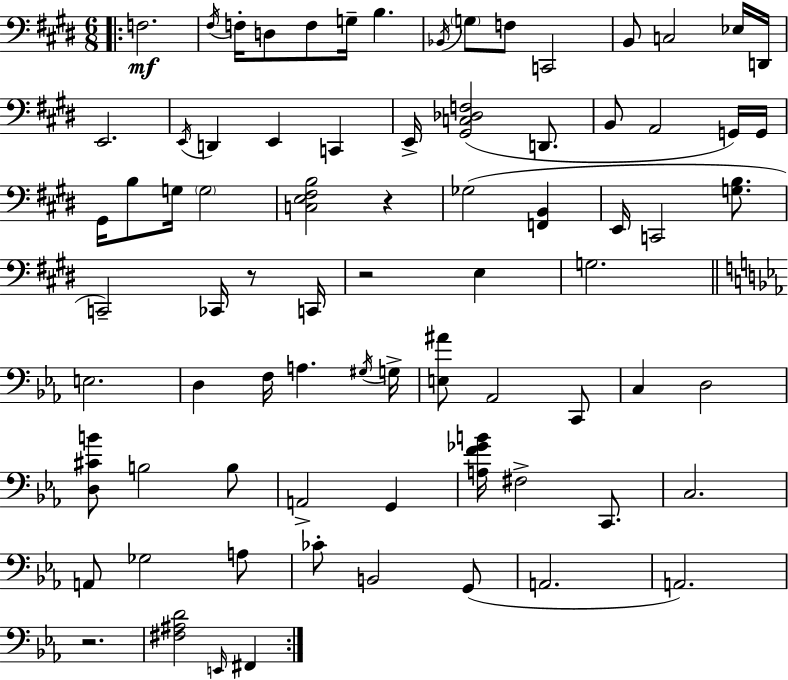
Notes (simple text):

F3/h. {F#3/s} F3/s D3/e F3/e G3/s B3/q. {Bb2/s} G3/e F3/e C2/h B2/e C3/h Eb3/s D2/s E2/h. {E2/s} D2/q E2/q C2/q E2/s [G#2,C3,Db3,F3]/h D2/e. B2/e A2/h G2/s G2/s G#2/s B3/e G3/s G3/h [C3,E3,F#3,B3]/h R/q Gb3/h [F2,B2]/q E2/s C2/h [G3,B3]/e. C2/h Cb2/s R/e C2/s R/h E3/q G3/h. E3/h. D3/q F3/s A3/q. {G#3/s} G3/s [E3,A#4]/e Ab2/h C2/e C3/q D3/h [D3,C#4,B4]/e B3/h B3/e A2/h G2/q [A3,F4,Gb4,B4]/s F#3/h C2/e. C3/h. A2/e Gb3/h A3/e Cb4/e B2/h G2/e A2/h. A2/h. R/h. [F#3,A#3,D4]/h {E2/s} F#2/q